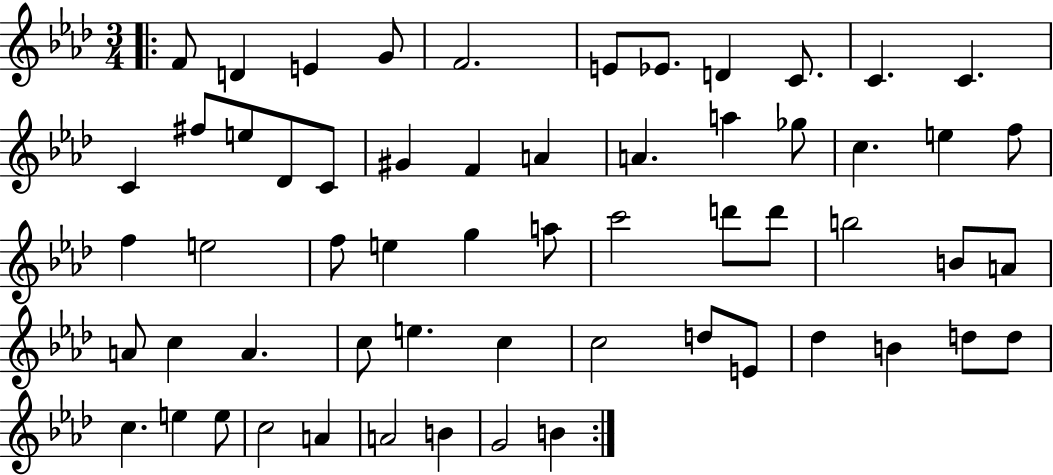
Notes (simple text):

F4/e D4/q E4/q G4/e F4/h. E4/e Eb4/e. D4/q C4/e. C4/q. C4/q. C4/q F#5/e E5/e Db4/e C4/e G#4/q F4/q A4/q A4/q. A5/q Gb5/e C5/q. E5/q F5/e F5/q E5/h F5/e E5/q G5/q A5/e C6/h D6/e D6/e B5/h B4/e A4/e A4/e C5/q A4/q. C5/e E5/q. C5/q C5/h D5/e E4/e Db5/q B4/q D5/e D5/e C5/q. E5/q E5/e C5/h A4/q A4/h B4/q G4/h B4/q